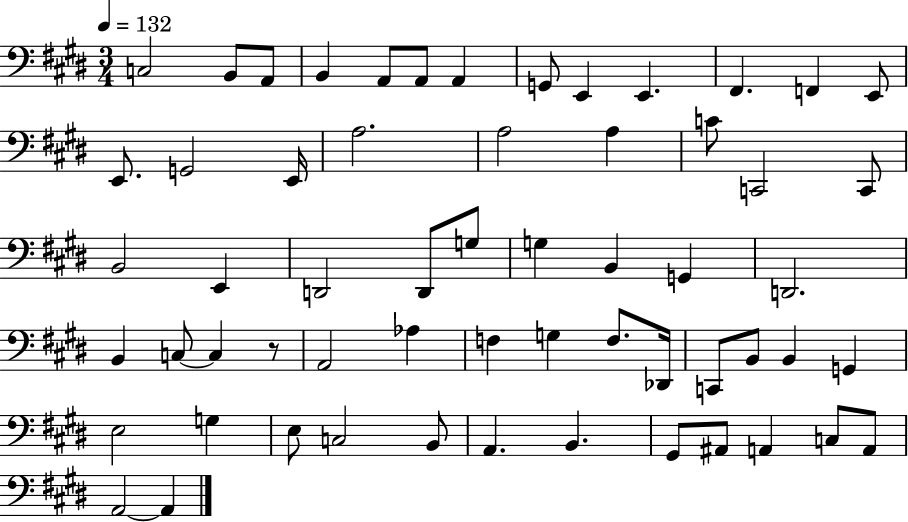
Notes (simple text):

C3/h B2/e A2/e B2/q A2/e A2/e A2/q G2/e E2/q E2/q. F#2/q. F2/q E2/e E2/e. G2/h E2/s A3/h. A3/h A3/q C4/e C2/h C2/e B2/h E2/q D2/h D2/e G3/e G3/q B2/q G2/q D2/h. B2/q C3/e C3/q R/e A2/h Ab3/q F3/q G3/q F3/e. Db2/s C2/e B2/e B2/q G2/q E3/h G3/q E3/e C3/h B2/e A2/q. B2/q. G#2/e A#2/e A2/q C3/e A2/e A2/h A2/q